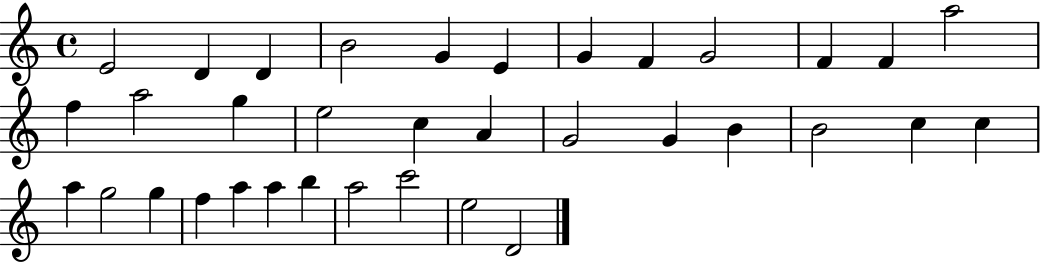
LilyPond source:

{
  \clef treble
  \time 4/4
  \defaultTimeSignature
  \key c \major
  e'2 d'4 d'4 | b'2 g'4 e'4 | g'4 f'4 g'2 | f'4 f'4 a''2 | \break f''4 a''2 g''4 | e''2 c''4 a'4 | g'2 g'4 b'4 | b'2 c''4 c''4 | \break a''4 g''2 g''4 | f''4 a''4 a''4 b''4 | a''2 c'''2 | e''2 d'2 | \break \bar "|."
}